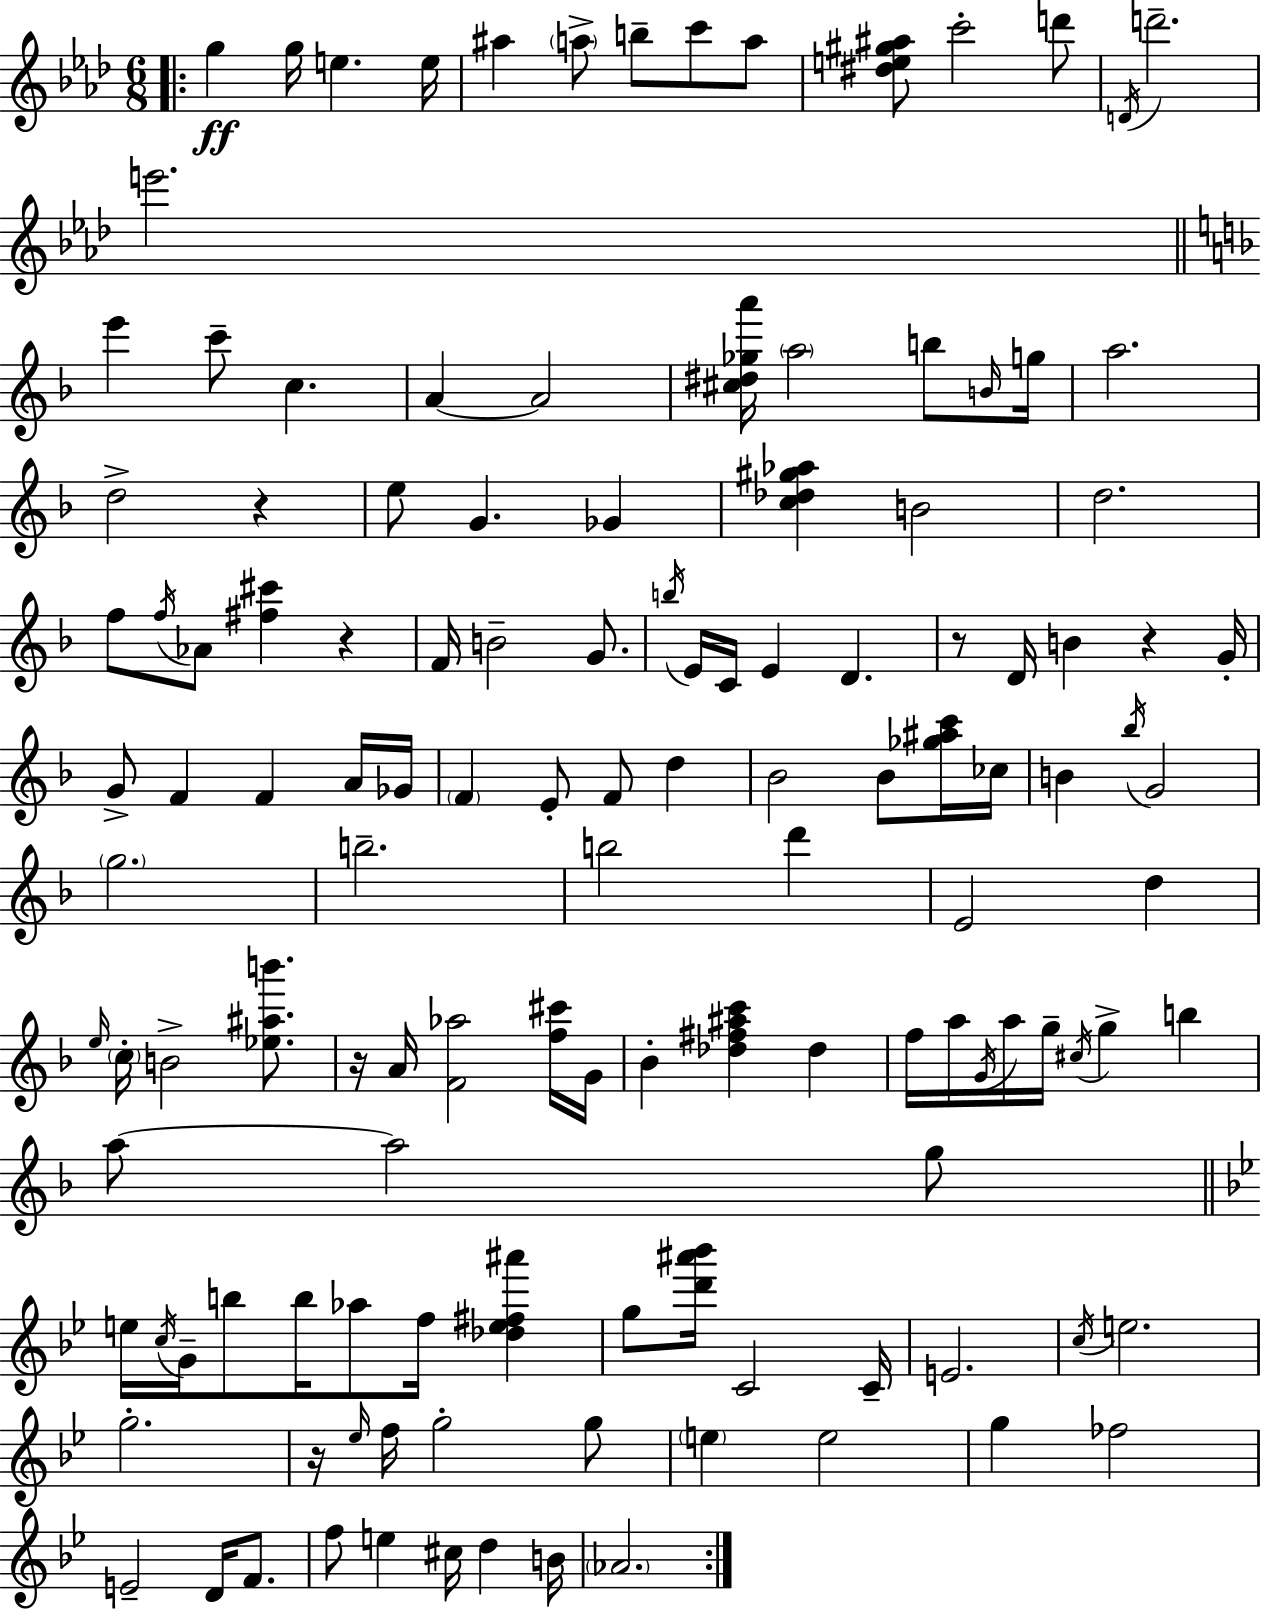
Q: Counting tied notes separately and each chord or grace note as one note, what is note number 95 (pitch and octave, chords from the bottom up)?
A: G4